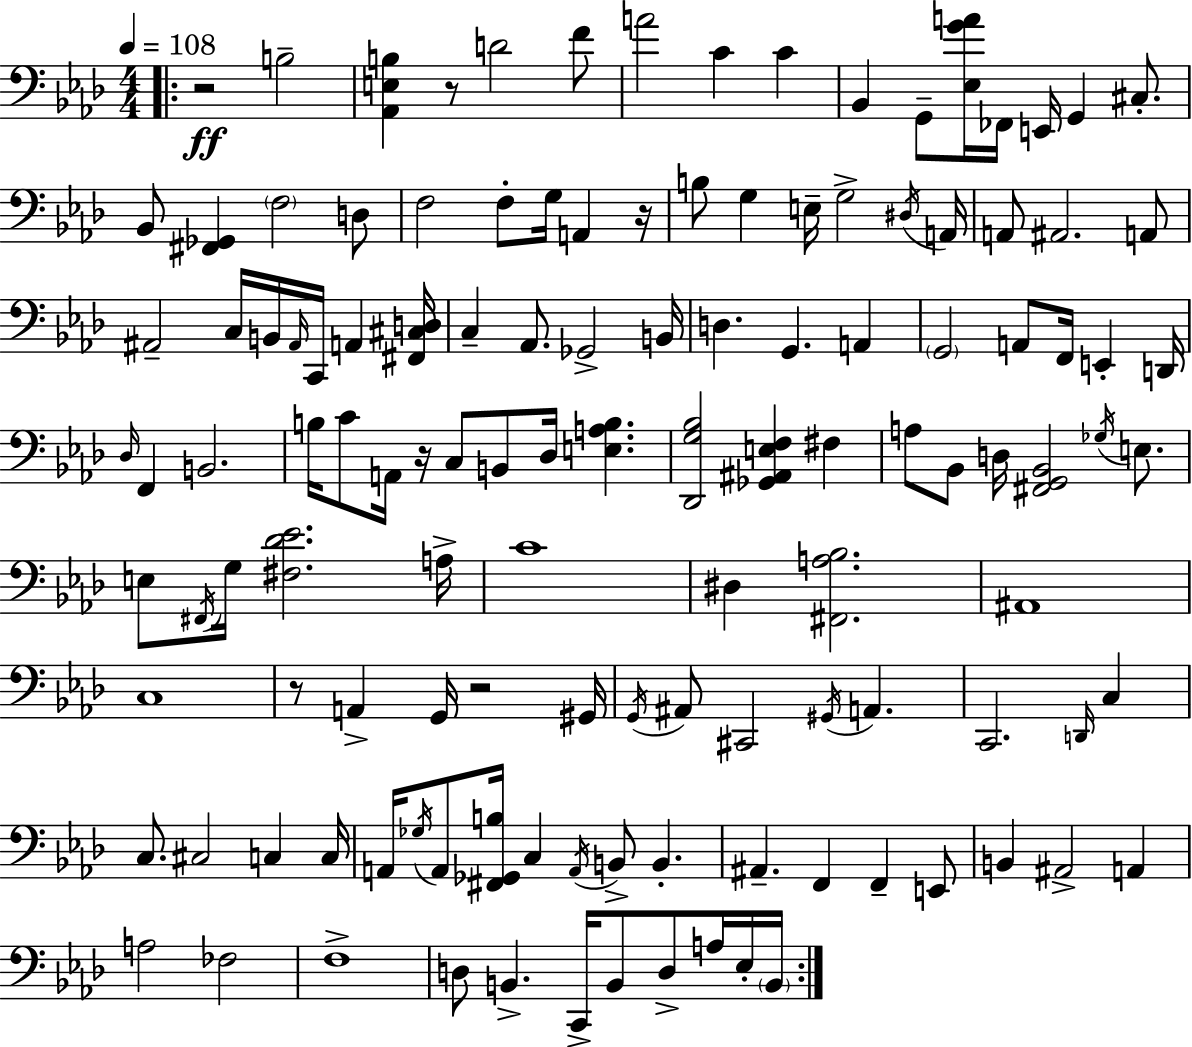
X:1
T:
M:4/4
L:1/8
Q:1/4=108
K:Ab clef=bass
|: !ff!z4 !tenuto!=B,4 | [A,,=E,=B,]2 z =D4 F | =A4 C2 C2 | B,,2 !tenuto!G,, [E,G=A]/2 _F,,/2 =E,,/2 G,,2 .^C,3/2 |
B,, [^F,,_G,,]2 =F,4 =D, | F,4 .F, G,/2 =A,,2 z/2 | =B, G,2 !tenuto!=E,/2 !accent!G,4 {/^D,/2} =A,,/2 | =A,, ^A,,6 =A,, |
!tenuto!^A,,4 C,/2 =B,,/2 {^A,,/2} C,,/2 =A,,2 [^F,,^C,=D,]/2 | !tenuto!C,2 A,,3/2 !accent!_G,,4 =B,,/2 | =D,3 G,,3 =A,,2 | G,,4 =A,, F,,/2 .=E,,2 =D,,/2 |
{D,/2} F,,2 =B,,6 | =B,/2 C =A,,/2 z/2 C, =B,, D,/2 [=E,=A,=B,]3 | [D,,G,B,]4 [_G,,^A,,=E,F,]2 ^F,2 | =A, B,, =D,/2 [^F,,G,,B,,]4 {/_G,/2} =E,3/2 |
=E, {/^F,,/2} G,/2 [^F,D_E]6 !accent!=A,/2 | C8 | ^D,2 [^F,,=A,B,]6 | ^A,,8 |
C,8 | z !accent!=A,,2 G,,/2 z4 ^G,,/2 | {/G,,/2} ^A,, ^C,,4 {/^G,,/2} =A,,3 | C,,6 {=D,,/2} C,2 |
C,3/2 ^C,4 =C,2 =C,/2 | =A,,/2 {/_G,/2} =A,, [^F,,_G,,=B,]/2 C,2 {/=A,,/2} !accent!=B,, .=B,,3 | !tenuto!^A,,3 F,,2 !tenuto!F,,2 =E,, | =B,,2 !accent!^A,,4 =A,,2 |
=A,4 _F,4 | !accent!F,8 | =D, !accent!=B,,3 !accent!C,,/2 =B,, !accent!=D, =A,/2 .E,/2 =B,,/2 :|